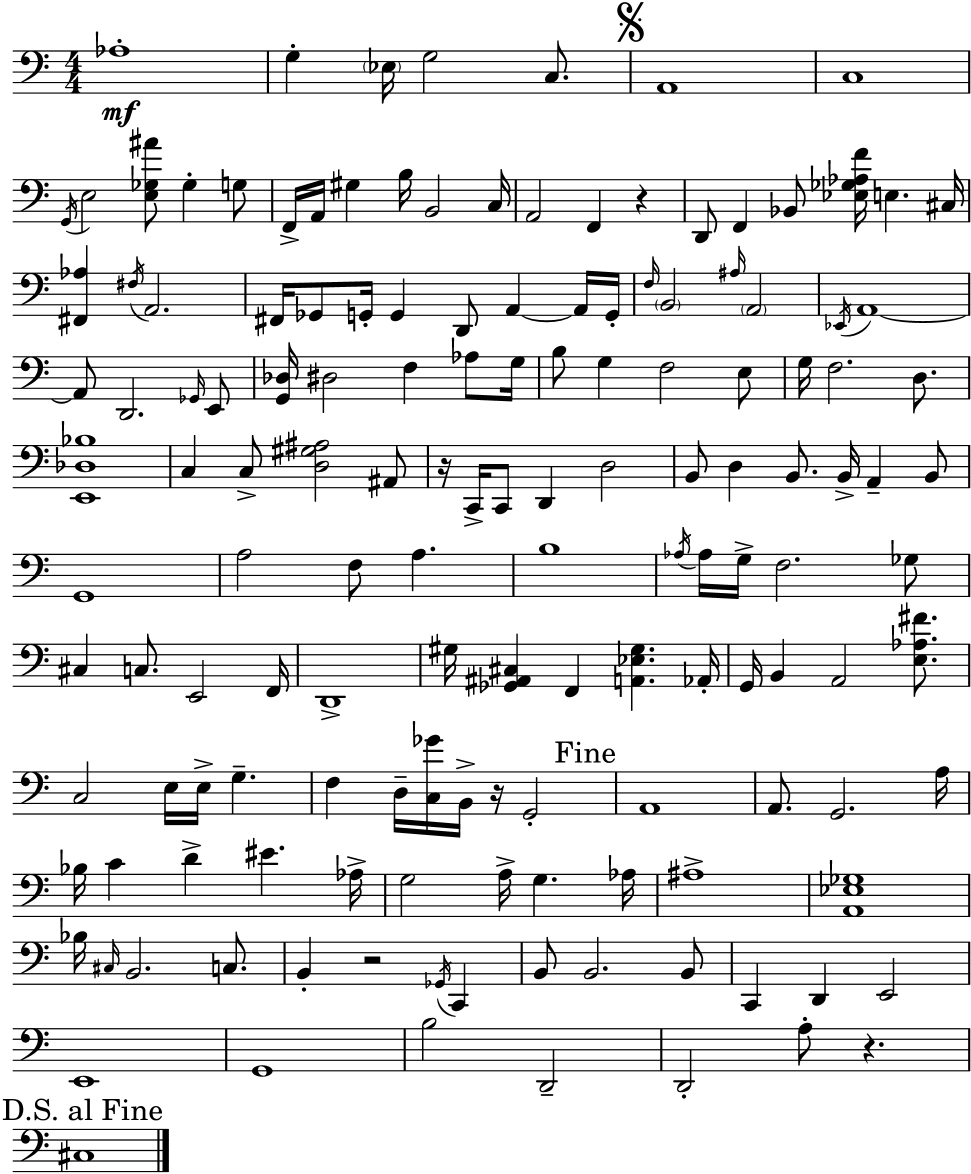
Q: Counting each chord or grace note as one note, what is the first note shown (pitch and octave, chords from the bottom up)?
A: Ab3